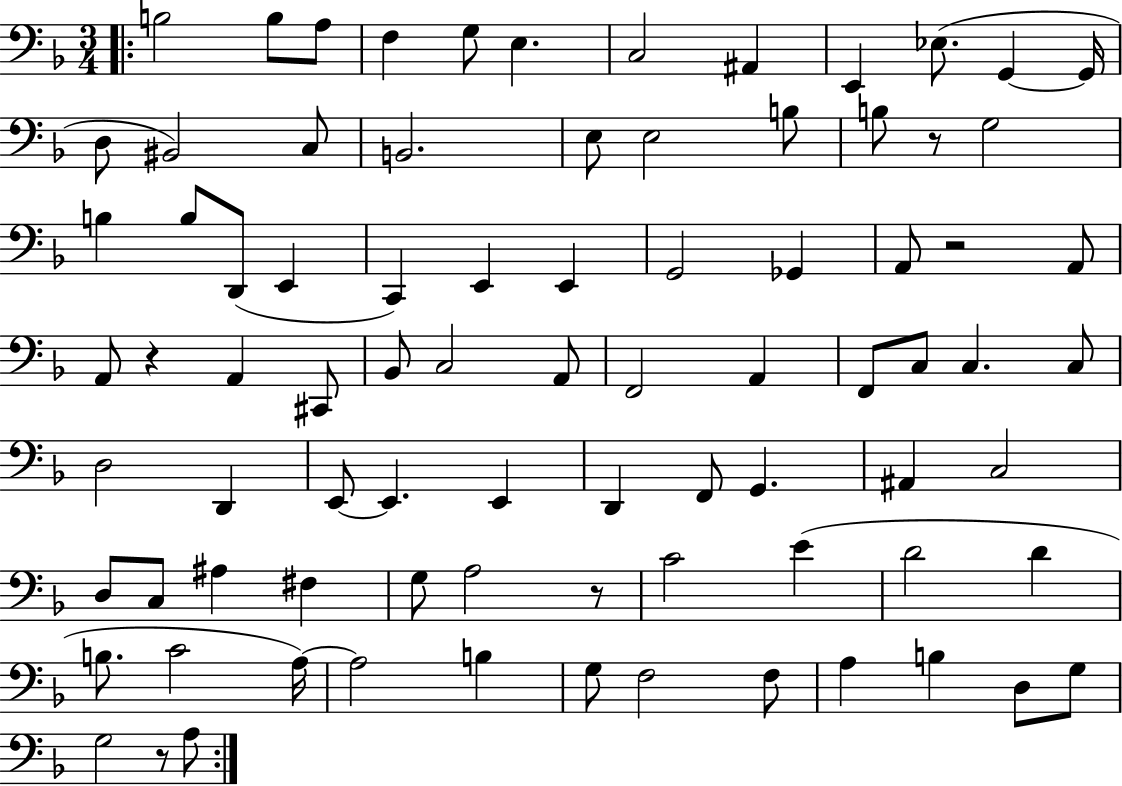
X:1
T:
M:3/4
L:1/8
K:F clef=bass
|: =B,4 =B, A, | F,2 G, E,3 | C,4 ^A,,2 | E,,2 (_E,3/2 G,,2- G,,/2 |
D, ^B,,4) C, | =B,,6 | E, E,4 =B, | =B, z G,4 |
=B,2 =B, (D,, E,,2 | C,,2) E,,2 E,,2 | G,,4 _G,,2 | A,, z4 A,, |
A,, z2 A,,2 ^C,, | B,, C,4 A,, | F,,4 A,,2 | F,, C, C,3 C, |
D,4 D,,2 | E,,- E,,3 E,,2 | D,,2 F,, G,,3 | ^A,,2 C,4 |
D, C, ^A,2 ^F,2 | G, A,4 z | C4 (E2 | D4 D2 |
=B,3/2 C4 A,/2-) | A,4 =B,2 | G, F,4 F, | A,2 =B,2 D, G, |
G,4 z A, :|